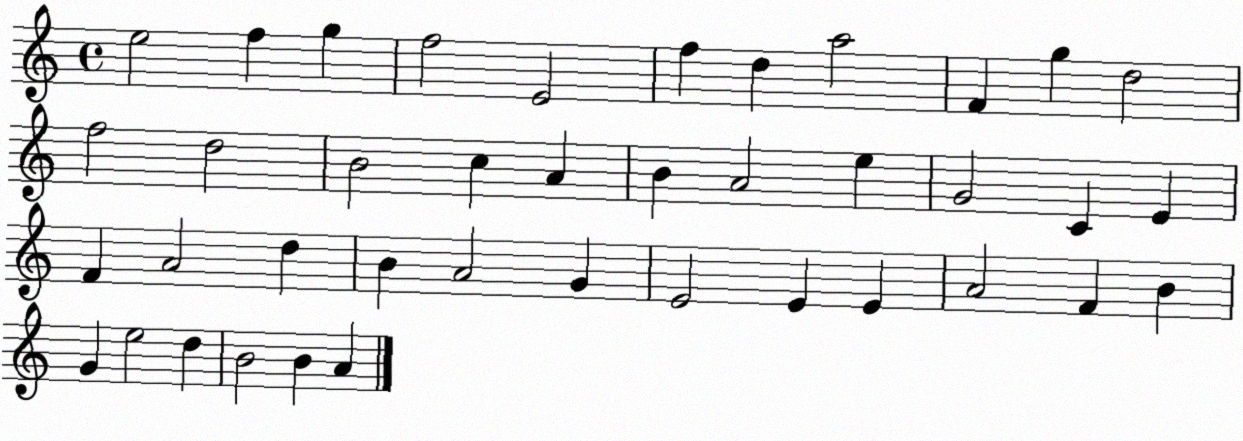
X:1
T:
M:C
L:1/8
K:C
e4 f2 g2 | f4 E4 | f2 d2 a4 | F2 g2 d4 |
f4 d4 | B4 c2 A2 | B2 A4 e2 | G4 C2 E2 |
F2 A4 d2 | B2 A4 G2 | E4 E2 E2 | A4 F2 B2 |
G2 e4 d2 | B4 B2 A2 |]